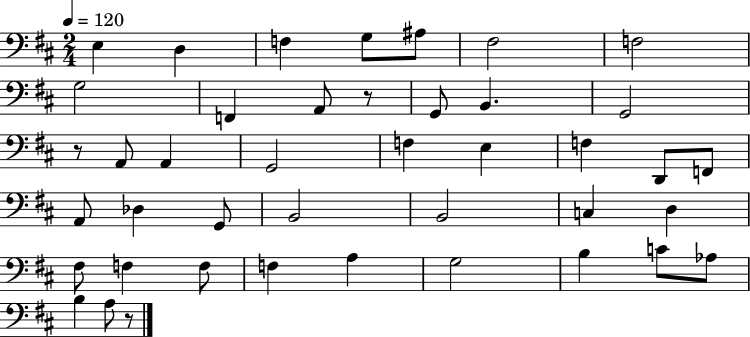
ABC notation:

X:1
T:
M:2/4
L:1/8
Q:1/4=120
K:D clef=bass
E,2 D,2 | =F,2 G, ^A, | F,4 | =F,4 |
G,4 | =F,,2 A,, z | G,, B,,3 | G,,4 |
z A,, A,,2 | G,,4 | =F,2 E,2 | =F,2 D,, =F,, |
A,, _D,2 G,, | B,,4 | B,,4 | =C,2 D,2 |
F, =F,2 =F, | =F,2 A,2 | G,4 | B,2 =C _A, |
B,2 A, z |]